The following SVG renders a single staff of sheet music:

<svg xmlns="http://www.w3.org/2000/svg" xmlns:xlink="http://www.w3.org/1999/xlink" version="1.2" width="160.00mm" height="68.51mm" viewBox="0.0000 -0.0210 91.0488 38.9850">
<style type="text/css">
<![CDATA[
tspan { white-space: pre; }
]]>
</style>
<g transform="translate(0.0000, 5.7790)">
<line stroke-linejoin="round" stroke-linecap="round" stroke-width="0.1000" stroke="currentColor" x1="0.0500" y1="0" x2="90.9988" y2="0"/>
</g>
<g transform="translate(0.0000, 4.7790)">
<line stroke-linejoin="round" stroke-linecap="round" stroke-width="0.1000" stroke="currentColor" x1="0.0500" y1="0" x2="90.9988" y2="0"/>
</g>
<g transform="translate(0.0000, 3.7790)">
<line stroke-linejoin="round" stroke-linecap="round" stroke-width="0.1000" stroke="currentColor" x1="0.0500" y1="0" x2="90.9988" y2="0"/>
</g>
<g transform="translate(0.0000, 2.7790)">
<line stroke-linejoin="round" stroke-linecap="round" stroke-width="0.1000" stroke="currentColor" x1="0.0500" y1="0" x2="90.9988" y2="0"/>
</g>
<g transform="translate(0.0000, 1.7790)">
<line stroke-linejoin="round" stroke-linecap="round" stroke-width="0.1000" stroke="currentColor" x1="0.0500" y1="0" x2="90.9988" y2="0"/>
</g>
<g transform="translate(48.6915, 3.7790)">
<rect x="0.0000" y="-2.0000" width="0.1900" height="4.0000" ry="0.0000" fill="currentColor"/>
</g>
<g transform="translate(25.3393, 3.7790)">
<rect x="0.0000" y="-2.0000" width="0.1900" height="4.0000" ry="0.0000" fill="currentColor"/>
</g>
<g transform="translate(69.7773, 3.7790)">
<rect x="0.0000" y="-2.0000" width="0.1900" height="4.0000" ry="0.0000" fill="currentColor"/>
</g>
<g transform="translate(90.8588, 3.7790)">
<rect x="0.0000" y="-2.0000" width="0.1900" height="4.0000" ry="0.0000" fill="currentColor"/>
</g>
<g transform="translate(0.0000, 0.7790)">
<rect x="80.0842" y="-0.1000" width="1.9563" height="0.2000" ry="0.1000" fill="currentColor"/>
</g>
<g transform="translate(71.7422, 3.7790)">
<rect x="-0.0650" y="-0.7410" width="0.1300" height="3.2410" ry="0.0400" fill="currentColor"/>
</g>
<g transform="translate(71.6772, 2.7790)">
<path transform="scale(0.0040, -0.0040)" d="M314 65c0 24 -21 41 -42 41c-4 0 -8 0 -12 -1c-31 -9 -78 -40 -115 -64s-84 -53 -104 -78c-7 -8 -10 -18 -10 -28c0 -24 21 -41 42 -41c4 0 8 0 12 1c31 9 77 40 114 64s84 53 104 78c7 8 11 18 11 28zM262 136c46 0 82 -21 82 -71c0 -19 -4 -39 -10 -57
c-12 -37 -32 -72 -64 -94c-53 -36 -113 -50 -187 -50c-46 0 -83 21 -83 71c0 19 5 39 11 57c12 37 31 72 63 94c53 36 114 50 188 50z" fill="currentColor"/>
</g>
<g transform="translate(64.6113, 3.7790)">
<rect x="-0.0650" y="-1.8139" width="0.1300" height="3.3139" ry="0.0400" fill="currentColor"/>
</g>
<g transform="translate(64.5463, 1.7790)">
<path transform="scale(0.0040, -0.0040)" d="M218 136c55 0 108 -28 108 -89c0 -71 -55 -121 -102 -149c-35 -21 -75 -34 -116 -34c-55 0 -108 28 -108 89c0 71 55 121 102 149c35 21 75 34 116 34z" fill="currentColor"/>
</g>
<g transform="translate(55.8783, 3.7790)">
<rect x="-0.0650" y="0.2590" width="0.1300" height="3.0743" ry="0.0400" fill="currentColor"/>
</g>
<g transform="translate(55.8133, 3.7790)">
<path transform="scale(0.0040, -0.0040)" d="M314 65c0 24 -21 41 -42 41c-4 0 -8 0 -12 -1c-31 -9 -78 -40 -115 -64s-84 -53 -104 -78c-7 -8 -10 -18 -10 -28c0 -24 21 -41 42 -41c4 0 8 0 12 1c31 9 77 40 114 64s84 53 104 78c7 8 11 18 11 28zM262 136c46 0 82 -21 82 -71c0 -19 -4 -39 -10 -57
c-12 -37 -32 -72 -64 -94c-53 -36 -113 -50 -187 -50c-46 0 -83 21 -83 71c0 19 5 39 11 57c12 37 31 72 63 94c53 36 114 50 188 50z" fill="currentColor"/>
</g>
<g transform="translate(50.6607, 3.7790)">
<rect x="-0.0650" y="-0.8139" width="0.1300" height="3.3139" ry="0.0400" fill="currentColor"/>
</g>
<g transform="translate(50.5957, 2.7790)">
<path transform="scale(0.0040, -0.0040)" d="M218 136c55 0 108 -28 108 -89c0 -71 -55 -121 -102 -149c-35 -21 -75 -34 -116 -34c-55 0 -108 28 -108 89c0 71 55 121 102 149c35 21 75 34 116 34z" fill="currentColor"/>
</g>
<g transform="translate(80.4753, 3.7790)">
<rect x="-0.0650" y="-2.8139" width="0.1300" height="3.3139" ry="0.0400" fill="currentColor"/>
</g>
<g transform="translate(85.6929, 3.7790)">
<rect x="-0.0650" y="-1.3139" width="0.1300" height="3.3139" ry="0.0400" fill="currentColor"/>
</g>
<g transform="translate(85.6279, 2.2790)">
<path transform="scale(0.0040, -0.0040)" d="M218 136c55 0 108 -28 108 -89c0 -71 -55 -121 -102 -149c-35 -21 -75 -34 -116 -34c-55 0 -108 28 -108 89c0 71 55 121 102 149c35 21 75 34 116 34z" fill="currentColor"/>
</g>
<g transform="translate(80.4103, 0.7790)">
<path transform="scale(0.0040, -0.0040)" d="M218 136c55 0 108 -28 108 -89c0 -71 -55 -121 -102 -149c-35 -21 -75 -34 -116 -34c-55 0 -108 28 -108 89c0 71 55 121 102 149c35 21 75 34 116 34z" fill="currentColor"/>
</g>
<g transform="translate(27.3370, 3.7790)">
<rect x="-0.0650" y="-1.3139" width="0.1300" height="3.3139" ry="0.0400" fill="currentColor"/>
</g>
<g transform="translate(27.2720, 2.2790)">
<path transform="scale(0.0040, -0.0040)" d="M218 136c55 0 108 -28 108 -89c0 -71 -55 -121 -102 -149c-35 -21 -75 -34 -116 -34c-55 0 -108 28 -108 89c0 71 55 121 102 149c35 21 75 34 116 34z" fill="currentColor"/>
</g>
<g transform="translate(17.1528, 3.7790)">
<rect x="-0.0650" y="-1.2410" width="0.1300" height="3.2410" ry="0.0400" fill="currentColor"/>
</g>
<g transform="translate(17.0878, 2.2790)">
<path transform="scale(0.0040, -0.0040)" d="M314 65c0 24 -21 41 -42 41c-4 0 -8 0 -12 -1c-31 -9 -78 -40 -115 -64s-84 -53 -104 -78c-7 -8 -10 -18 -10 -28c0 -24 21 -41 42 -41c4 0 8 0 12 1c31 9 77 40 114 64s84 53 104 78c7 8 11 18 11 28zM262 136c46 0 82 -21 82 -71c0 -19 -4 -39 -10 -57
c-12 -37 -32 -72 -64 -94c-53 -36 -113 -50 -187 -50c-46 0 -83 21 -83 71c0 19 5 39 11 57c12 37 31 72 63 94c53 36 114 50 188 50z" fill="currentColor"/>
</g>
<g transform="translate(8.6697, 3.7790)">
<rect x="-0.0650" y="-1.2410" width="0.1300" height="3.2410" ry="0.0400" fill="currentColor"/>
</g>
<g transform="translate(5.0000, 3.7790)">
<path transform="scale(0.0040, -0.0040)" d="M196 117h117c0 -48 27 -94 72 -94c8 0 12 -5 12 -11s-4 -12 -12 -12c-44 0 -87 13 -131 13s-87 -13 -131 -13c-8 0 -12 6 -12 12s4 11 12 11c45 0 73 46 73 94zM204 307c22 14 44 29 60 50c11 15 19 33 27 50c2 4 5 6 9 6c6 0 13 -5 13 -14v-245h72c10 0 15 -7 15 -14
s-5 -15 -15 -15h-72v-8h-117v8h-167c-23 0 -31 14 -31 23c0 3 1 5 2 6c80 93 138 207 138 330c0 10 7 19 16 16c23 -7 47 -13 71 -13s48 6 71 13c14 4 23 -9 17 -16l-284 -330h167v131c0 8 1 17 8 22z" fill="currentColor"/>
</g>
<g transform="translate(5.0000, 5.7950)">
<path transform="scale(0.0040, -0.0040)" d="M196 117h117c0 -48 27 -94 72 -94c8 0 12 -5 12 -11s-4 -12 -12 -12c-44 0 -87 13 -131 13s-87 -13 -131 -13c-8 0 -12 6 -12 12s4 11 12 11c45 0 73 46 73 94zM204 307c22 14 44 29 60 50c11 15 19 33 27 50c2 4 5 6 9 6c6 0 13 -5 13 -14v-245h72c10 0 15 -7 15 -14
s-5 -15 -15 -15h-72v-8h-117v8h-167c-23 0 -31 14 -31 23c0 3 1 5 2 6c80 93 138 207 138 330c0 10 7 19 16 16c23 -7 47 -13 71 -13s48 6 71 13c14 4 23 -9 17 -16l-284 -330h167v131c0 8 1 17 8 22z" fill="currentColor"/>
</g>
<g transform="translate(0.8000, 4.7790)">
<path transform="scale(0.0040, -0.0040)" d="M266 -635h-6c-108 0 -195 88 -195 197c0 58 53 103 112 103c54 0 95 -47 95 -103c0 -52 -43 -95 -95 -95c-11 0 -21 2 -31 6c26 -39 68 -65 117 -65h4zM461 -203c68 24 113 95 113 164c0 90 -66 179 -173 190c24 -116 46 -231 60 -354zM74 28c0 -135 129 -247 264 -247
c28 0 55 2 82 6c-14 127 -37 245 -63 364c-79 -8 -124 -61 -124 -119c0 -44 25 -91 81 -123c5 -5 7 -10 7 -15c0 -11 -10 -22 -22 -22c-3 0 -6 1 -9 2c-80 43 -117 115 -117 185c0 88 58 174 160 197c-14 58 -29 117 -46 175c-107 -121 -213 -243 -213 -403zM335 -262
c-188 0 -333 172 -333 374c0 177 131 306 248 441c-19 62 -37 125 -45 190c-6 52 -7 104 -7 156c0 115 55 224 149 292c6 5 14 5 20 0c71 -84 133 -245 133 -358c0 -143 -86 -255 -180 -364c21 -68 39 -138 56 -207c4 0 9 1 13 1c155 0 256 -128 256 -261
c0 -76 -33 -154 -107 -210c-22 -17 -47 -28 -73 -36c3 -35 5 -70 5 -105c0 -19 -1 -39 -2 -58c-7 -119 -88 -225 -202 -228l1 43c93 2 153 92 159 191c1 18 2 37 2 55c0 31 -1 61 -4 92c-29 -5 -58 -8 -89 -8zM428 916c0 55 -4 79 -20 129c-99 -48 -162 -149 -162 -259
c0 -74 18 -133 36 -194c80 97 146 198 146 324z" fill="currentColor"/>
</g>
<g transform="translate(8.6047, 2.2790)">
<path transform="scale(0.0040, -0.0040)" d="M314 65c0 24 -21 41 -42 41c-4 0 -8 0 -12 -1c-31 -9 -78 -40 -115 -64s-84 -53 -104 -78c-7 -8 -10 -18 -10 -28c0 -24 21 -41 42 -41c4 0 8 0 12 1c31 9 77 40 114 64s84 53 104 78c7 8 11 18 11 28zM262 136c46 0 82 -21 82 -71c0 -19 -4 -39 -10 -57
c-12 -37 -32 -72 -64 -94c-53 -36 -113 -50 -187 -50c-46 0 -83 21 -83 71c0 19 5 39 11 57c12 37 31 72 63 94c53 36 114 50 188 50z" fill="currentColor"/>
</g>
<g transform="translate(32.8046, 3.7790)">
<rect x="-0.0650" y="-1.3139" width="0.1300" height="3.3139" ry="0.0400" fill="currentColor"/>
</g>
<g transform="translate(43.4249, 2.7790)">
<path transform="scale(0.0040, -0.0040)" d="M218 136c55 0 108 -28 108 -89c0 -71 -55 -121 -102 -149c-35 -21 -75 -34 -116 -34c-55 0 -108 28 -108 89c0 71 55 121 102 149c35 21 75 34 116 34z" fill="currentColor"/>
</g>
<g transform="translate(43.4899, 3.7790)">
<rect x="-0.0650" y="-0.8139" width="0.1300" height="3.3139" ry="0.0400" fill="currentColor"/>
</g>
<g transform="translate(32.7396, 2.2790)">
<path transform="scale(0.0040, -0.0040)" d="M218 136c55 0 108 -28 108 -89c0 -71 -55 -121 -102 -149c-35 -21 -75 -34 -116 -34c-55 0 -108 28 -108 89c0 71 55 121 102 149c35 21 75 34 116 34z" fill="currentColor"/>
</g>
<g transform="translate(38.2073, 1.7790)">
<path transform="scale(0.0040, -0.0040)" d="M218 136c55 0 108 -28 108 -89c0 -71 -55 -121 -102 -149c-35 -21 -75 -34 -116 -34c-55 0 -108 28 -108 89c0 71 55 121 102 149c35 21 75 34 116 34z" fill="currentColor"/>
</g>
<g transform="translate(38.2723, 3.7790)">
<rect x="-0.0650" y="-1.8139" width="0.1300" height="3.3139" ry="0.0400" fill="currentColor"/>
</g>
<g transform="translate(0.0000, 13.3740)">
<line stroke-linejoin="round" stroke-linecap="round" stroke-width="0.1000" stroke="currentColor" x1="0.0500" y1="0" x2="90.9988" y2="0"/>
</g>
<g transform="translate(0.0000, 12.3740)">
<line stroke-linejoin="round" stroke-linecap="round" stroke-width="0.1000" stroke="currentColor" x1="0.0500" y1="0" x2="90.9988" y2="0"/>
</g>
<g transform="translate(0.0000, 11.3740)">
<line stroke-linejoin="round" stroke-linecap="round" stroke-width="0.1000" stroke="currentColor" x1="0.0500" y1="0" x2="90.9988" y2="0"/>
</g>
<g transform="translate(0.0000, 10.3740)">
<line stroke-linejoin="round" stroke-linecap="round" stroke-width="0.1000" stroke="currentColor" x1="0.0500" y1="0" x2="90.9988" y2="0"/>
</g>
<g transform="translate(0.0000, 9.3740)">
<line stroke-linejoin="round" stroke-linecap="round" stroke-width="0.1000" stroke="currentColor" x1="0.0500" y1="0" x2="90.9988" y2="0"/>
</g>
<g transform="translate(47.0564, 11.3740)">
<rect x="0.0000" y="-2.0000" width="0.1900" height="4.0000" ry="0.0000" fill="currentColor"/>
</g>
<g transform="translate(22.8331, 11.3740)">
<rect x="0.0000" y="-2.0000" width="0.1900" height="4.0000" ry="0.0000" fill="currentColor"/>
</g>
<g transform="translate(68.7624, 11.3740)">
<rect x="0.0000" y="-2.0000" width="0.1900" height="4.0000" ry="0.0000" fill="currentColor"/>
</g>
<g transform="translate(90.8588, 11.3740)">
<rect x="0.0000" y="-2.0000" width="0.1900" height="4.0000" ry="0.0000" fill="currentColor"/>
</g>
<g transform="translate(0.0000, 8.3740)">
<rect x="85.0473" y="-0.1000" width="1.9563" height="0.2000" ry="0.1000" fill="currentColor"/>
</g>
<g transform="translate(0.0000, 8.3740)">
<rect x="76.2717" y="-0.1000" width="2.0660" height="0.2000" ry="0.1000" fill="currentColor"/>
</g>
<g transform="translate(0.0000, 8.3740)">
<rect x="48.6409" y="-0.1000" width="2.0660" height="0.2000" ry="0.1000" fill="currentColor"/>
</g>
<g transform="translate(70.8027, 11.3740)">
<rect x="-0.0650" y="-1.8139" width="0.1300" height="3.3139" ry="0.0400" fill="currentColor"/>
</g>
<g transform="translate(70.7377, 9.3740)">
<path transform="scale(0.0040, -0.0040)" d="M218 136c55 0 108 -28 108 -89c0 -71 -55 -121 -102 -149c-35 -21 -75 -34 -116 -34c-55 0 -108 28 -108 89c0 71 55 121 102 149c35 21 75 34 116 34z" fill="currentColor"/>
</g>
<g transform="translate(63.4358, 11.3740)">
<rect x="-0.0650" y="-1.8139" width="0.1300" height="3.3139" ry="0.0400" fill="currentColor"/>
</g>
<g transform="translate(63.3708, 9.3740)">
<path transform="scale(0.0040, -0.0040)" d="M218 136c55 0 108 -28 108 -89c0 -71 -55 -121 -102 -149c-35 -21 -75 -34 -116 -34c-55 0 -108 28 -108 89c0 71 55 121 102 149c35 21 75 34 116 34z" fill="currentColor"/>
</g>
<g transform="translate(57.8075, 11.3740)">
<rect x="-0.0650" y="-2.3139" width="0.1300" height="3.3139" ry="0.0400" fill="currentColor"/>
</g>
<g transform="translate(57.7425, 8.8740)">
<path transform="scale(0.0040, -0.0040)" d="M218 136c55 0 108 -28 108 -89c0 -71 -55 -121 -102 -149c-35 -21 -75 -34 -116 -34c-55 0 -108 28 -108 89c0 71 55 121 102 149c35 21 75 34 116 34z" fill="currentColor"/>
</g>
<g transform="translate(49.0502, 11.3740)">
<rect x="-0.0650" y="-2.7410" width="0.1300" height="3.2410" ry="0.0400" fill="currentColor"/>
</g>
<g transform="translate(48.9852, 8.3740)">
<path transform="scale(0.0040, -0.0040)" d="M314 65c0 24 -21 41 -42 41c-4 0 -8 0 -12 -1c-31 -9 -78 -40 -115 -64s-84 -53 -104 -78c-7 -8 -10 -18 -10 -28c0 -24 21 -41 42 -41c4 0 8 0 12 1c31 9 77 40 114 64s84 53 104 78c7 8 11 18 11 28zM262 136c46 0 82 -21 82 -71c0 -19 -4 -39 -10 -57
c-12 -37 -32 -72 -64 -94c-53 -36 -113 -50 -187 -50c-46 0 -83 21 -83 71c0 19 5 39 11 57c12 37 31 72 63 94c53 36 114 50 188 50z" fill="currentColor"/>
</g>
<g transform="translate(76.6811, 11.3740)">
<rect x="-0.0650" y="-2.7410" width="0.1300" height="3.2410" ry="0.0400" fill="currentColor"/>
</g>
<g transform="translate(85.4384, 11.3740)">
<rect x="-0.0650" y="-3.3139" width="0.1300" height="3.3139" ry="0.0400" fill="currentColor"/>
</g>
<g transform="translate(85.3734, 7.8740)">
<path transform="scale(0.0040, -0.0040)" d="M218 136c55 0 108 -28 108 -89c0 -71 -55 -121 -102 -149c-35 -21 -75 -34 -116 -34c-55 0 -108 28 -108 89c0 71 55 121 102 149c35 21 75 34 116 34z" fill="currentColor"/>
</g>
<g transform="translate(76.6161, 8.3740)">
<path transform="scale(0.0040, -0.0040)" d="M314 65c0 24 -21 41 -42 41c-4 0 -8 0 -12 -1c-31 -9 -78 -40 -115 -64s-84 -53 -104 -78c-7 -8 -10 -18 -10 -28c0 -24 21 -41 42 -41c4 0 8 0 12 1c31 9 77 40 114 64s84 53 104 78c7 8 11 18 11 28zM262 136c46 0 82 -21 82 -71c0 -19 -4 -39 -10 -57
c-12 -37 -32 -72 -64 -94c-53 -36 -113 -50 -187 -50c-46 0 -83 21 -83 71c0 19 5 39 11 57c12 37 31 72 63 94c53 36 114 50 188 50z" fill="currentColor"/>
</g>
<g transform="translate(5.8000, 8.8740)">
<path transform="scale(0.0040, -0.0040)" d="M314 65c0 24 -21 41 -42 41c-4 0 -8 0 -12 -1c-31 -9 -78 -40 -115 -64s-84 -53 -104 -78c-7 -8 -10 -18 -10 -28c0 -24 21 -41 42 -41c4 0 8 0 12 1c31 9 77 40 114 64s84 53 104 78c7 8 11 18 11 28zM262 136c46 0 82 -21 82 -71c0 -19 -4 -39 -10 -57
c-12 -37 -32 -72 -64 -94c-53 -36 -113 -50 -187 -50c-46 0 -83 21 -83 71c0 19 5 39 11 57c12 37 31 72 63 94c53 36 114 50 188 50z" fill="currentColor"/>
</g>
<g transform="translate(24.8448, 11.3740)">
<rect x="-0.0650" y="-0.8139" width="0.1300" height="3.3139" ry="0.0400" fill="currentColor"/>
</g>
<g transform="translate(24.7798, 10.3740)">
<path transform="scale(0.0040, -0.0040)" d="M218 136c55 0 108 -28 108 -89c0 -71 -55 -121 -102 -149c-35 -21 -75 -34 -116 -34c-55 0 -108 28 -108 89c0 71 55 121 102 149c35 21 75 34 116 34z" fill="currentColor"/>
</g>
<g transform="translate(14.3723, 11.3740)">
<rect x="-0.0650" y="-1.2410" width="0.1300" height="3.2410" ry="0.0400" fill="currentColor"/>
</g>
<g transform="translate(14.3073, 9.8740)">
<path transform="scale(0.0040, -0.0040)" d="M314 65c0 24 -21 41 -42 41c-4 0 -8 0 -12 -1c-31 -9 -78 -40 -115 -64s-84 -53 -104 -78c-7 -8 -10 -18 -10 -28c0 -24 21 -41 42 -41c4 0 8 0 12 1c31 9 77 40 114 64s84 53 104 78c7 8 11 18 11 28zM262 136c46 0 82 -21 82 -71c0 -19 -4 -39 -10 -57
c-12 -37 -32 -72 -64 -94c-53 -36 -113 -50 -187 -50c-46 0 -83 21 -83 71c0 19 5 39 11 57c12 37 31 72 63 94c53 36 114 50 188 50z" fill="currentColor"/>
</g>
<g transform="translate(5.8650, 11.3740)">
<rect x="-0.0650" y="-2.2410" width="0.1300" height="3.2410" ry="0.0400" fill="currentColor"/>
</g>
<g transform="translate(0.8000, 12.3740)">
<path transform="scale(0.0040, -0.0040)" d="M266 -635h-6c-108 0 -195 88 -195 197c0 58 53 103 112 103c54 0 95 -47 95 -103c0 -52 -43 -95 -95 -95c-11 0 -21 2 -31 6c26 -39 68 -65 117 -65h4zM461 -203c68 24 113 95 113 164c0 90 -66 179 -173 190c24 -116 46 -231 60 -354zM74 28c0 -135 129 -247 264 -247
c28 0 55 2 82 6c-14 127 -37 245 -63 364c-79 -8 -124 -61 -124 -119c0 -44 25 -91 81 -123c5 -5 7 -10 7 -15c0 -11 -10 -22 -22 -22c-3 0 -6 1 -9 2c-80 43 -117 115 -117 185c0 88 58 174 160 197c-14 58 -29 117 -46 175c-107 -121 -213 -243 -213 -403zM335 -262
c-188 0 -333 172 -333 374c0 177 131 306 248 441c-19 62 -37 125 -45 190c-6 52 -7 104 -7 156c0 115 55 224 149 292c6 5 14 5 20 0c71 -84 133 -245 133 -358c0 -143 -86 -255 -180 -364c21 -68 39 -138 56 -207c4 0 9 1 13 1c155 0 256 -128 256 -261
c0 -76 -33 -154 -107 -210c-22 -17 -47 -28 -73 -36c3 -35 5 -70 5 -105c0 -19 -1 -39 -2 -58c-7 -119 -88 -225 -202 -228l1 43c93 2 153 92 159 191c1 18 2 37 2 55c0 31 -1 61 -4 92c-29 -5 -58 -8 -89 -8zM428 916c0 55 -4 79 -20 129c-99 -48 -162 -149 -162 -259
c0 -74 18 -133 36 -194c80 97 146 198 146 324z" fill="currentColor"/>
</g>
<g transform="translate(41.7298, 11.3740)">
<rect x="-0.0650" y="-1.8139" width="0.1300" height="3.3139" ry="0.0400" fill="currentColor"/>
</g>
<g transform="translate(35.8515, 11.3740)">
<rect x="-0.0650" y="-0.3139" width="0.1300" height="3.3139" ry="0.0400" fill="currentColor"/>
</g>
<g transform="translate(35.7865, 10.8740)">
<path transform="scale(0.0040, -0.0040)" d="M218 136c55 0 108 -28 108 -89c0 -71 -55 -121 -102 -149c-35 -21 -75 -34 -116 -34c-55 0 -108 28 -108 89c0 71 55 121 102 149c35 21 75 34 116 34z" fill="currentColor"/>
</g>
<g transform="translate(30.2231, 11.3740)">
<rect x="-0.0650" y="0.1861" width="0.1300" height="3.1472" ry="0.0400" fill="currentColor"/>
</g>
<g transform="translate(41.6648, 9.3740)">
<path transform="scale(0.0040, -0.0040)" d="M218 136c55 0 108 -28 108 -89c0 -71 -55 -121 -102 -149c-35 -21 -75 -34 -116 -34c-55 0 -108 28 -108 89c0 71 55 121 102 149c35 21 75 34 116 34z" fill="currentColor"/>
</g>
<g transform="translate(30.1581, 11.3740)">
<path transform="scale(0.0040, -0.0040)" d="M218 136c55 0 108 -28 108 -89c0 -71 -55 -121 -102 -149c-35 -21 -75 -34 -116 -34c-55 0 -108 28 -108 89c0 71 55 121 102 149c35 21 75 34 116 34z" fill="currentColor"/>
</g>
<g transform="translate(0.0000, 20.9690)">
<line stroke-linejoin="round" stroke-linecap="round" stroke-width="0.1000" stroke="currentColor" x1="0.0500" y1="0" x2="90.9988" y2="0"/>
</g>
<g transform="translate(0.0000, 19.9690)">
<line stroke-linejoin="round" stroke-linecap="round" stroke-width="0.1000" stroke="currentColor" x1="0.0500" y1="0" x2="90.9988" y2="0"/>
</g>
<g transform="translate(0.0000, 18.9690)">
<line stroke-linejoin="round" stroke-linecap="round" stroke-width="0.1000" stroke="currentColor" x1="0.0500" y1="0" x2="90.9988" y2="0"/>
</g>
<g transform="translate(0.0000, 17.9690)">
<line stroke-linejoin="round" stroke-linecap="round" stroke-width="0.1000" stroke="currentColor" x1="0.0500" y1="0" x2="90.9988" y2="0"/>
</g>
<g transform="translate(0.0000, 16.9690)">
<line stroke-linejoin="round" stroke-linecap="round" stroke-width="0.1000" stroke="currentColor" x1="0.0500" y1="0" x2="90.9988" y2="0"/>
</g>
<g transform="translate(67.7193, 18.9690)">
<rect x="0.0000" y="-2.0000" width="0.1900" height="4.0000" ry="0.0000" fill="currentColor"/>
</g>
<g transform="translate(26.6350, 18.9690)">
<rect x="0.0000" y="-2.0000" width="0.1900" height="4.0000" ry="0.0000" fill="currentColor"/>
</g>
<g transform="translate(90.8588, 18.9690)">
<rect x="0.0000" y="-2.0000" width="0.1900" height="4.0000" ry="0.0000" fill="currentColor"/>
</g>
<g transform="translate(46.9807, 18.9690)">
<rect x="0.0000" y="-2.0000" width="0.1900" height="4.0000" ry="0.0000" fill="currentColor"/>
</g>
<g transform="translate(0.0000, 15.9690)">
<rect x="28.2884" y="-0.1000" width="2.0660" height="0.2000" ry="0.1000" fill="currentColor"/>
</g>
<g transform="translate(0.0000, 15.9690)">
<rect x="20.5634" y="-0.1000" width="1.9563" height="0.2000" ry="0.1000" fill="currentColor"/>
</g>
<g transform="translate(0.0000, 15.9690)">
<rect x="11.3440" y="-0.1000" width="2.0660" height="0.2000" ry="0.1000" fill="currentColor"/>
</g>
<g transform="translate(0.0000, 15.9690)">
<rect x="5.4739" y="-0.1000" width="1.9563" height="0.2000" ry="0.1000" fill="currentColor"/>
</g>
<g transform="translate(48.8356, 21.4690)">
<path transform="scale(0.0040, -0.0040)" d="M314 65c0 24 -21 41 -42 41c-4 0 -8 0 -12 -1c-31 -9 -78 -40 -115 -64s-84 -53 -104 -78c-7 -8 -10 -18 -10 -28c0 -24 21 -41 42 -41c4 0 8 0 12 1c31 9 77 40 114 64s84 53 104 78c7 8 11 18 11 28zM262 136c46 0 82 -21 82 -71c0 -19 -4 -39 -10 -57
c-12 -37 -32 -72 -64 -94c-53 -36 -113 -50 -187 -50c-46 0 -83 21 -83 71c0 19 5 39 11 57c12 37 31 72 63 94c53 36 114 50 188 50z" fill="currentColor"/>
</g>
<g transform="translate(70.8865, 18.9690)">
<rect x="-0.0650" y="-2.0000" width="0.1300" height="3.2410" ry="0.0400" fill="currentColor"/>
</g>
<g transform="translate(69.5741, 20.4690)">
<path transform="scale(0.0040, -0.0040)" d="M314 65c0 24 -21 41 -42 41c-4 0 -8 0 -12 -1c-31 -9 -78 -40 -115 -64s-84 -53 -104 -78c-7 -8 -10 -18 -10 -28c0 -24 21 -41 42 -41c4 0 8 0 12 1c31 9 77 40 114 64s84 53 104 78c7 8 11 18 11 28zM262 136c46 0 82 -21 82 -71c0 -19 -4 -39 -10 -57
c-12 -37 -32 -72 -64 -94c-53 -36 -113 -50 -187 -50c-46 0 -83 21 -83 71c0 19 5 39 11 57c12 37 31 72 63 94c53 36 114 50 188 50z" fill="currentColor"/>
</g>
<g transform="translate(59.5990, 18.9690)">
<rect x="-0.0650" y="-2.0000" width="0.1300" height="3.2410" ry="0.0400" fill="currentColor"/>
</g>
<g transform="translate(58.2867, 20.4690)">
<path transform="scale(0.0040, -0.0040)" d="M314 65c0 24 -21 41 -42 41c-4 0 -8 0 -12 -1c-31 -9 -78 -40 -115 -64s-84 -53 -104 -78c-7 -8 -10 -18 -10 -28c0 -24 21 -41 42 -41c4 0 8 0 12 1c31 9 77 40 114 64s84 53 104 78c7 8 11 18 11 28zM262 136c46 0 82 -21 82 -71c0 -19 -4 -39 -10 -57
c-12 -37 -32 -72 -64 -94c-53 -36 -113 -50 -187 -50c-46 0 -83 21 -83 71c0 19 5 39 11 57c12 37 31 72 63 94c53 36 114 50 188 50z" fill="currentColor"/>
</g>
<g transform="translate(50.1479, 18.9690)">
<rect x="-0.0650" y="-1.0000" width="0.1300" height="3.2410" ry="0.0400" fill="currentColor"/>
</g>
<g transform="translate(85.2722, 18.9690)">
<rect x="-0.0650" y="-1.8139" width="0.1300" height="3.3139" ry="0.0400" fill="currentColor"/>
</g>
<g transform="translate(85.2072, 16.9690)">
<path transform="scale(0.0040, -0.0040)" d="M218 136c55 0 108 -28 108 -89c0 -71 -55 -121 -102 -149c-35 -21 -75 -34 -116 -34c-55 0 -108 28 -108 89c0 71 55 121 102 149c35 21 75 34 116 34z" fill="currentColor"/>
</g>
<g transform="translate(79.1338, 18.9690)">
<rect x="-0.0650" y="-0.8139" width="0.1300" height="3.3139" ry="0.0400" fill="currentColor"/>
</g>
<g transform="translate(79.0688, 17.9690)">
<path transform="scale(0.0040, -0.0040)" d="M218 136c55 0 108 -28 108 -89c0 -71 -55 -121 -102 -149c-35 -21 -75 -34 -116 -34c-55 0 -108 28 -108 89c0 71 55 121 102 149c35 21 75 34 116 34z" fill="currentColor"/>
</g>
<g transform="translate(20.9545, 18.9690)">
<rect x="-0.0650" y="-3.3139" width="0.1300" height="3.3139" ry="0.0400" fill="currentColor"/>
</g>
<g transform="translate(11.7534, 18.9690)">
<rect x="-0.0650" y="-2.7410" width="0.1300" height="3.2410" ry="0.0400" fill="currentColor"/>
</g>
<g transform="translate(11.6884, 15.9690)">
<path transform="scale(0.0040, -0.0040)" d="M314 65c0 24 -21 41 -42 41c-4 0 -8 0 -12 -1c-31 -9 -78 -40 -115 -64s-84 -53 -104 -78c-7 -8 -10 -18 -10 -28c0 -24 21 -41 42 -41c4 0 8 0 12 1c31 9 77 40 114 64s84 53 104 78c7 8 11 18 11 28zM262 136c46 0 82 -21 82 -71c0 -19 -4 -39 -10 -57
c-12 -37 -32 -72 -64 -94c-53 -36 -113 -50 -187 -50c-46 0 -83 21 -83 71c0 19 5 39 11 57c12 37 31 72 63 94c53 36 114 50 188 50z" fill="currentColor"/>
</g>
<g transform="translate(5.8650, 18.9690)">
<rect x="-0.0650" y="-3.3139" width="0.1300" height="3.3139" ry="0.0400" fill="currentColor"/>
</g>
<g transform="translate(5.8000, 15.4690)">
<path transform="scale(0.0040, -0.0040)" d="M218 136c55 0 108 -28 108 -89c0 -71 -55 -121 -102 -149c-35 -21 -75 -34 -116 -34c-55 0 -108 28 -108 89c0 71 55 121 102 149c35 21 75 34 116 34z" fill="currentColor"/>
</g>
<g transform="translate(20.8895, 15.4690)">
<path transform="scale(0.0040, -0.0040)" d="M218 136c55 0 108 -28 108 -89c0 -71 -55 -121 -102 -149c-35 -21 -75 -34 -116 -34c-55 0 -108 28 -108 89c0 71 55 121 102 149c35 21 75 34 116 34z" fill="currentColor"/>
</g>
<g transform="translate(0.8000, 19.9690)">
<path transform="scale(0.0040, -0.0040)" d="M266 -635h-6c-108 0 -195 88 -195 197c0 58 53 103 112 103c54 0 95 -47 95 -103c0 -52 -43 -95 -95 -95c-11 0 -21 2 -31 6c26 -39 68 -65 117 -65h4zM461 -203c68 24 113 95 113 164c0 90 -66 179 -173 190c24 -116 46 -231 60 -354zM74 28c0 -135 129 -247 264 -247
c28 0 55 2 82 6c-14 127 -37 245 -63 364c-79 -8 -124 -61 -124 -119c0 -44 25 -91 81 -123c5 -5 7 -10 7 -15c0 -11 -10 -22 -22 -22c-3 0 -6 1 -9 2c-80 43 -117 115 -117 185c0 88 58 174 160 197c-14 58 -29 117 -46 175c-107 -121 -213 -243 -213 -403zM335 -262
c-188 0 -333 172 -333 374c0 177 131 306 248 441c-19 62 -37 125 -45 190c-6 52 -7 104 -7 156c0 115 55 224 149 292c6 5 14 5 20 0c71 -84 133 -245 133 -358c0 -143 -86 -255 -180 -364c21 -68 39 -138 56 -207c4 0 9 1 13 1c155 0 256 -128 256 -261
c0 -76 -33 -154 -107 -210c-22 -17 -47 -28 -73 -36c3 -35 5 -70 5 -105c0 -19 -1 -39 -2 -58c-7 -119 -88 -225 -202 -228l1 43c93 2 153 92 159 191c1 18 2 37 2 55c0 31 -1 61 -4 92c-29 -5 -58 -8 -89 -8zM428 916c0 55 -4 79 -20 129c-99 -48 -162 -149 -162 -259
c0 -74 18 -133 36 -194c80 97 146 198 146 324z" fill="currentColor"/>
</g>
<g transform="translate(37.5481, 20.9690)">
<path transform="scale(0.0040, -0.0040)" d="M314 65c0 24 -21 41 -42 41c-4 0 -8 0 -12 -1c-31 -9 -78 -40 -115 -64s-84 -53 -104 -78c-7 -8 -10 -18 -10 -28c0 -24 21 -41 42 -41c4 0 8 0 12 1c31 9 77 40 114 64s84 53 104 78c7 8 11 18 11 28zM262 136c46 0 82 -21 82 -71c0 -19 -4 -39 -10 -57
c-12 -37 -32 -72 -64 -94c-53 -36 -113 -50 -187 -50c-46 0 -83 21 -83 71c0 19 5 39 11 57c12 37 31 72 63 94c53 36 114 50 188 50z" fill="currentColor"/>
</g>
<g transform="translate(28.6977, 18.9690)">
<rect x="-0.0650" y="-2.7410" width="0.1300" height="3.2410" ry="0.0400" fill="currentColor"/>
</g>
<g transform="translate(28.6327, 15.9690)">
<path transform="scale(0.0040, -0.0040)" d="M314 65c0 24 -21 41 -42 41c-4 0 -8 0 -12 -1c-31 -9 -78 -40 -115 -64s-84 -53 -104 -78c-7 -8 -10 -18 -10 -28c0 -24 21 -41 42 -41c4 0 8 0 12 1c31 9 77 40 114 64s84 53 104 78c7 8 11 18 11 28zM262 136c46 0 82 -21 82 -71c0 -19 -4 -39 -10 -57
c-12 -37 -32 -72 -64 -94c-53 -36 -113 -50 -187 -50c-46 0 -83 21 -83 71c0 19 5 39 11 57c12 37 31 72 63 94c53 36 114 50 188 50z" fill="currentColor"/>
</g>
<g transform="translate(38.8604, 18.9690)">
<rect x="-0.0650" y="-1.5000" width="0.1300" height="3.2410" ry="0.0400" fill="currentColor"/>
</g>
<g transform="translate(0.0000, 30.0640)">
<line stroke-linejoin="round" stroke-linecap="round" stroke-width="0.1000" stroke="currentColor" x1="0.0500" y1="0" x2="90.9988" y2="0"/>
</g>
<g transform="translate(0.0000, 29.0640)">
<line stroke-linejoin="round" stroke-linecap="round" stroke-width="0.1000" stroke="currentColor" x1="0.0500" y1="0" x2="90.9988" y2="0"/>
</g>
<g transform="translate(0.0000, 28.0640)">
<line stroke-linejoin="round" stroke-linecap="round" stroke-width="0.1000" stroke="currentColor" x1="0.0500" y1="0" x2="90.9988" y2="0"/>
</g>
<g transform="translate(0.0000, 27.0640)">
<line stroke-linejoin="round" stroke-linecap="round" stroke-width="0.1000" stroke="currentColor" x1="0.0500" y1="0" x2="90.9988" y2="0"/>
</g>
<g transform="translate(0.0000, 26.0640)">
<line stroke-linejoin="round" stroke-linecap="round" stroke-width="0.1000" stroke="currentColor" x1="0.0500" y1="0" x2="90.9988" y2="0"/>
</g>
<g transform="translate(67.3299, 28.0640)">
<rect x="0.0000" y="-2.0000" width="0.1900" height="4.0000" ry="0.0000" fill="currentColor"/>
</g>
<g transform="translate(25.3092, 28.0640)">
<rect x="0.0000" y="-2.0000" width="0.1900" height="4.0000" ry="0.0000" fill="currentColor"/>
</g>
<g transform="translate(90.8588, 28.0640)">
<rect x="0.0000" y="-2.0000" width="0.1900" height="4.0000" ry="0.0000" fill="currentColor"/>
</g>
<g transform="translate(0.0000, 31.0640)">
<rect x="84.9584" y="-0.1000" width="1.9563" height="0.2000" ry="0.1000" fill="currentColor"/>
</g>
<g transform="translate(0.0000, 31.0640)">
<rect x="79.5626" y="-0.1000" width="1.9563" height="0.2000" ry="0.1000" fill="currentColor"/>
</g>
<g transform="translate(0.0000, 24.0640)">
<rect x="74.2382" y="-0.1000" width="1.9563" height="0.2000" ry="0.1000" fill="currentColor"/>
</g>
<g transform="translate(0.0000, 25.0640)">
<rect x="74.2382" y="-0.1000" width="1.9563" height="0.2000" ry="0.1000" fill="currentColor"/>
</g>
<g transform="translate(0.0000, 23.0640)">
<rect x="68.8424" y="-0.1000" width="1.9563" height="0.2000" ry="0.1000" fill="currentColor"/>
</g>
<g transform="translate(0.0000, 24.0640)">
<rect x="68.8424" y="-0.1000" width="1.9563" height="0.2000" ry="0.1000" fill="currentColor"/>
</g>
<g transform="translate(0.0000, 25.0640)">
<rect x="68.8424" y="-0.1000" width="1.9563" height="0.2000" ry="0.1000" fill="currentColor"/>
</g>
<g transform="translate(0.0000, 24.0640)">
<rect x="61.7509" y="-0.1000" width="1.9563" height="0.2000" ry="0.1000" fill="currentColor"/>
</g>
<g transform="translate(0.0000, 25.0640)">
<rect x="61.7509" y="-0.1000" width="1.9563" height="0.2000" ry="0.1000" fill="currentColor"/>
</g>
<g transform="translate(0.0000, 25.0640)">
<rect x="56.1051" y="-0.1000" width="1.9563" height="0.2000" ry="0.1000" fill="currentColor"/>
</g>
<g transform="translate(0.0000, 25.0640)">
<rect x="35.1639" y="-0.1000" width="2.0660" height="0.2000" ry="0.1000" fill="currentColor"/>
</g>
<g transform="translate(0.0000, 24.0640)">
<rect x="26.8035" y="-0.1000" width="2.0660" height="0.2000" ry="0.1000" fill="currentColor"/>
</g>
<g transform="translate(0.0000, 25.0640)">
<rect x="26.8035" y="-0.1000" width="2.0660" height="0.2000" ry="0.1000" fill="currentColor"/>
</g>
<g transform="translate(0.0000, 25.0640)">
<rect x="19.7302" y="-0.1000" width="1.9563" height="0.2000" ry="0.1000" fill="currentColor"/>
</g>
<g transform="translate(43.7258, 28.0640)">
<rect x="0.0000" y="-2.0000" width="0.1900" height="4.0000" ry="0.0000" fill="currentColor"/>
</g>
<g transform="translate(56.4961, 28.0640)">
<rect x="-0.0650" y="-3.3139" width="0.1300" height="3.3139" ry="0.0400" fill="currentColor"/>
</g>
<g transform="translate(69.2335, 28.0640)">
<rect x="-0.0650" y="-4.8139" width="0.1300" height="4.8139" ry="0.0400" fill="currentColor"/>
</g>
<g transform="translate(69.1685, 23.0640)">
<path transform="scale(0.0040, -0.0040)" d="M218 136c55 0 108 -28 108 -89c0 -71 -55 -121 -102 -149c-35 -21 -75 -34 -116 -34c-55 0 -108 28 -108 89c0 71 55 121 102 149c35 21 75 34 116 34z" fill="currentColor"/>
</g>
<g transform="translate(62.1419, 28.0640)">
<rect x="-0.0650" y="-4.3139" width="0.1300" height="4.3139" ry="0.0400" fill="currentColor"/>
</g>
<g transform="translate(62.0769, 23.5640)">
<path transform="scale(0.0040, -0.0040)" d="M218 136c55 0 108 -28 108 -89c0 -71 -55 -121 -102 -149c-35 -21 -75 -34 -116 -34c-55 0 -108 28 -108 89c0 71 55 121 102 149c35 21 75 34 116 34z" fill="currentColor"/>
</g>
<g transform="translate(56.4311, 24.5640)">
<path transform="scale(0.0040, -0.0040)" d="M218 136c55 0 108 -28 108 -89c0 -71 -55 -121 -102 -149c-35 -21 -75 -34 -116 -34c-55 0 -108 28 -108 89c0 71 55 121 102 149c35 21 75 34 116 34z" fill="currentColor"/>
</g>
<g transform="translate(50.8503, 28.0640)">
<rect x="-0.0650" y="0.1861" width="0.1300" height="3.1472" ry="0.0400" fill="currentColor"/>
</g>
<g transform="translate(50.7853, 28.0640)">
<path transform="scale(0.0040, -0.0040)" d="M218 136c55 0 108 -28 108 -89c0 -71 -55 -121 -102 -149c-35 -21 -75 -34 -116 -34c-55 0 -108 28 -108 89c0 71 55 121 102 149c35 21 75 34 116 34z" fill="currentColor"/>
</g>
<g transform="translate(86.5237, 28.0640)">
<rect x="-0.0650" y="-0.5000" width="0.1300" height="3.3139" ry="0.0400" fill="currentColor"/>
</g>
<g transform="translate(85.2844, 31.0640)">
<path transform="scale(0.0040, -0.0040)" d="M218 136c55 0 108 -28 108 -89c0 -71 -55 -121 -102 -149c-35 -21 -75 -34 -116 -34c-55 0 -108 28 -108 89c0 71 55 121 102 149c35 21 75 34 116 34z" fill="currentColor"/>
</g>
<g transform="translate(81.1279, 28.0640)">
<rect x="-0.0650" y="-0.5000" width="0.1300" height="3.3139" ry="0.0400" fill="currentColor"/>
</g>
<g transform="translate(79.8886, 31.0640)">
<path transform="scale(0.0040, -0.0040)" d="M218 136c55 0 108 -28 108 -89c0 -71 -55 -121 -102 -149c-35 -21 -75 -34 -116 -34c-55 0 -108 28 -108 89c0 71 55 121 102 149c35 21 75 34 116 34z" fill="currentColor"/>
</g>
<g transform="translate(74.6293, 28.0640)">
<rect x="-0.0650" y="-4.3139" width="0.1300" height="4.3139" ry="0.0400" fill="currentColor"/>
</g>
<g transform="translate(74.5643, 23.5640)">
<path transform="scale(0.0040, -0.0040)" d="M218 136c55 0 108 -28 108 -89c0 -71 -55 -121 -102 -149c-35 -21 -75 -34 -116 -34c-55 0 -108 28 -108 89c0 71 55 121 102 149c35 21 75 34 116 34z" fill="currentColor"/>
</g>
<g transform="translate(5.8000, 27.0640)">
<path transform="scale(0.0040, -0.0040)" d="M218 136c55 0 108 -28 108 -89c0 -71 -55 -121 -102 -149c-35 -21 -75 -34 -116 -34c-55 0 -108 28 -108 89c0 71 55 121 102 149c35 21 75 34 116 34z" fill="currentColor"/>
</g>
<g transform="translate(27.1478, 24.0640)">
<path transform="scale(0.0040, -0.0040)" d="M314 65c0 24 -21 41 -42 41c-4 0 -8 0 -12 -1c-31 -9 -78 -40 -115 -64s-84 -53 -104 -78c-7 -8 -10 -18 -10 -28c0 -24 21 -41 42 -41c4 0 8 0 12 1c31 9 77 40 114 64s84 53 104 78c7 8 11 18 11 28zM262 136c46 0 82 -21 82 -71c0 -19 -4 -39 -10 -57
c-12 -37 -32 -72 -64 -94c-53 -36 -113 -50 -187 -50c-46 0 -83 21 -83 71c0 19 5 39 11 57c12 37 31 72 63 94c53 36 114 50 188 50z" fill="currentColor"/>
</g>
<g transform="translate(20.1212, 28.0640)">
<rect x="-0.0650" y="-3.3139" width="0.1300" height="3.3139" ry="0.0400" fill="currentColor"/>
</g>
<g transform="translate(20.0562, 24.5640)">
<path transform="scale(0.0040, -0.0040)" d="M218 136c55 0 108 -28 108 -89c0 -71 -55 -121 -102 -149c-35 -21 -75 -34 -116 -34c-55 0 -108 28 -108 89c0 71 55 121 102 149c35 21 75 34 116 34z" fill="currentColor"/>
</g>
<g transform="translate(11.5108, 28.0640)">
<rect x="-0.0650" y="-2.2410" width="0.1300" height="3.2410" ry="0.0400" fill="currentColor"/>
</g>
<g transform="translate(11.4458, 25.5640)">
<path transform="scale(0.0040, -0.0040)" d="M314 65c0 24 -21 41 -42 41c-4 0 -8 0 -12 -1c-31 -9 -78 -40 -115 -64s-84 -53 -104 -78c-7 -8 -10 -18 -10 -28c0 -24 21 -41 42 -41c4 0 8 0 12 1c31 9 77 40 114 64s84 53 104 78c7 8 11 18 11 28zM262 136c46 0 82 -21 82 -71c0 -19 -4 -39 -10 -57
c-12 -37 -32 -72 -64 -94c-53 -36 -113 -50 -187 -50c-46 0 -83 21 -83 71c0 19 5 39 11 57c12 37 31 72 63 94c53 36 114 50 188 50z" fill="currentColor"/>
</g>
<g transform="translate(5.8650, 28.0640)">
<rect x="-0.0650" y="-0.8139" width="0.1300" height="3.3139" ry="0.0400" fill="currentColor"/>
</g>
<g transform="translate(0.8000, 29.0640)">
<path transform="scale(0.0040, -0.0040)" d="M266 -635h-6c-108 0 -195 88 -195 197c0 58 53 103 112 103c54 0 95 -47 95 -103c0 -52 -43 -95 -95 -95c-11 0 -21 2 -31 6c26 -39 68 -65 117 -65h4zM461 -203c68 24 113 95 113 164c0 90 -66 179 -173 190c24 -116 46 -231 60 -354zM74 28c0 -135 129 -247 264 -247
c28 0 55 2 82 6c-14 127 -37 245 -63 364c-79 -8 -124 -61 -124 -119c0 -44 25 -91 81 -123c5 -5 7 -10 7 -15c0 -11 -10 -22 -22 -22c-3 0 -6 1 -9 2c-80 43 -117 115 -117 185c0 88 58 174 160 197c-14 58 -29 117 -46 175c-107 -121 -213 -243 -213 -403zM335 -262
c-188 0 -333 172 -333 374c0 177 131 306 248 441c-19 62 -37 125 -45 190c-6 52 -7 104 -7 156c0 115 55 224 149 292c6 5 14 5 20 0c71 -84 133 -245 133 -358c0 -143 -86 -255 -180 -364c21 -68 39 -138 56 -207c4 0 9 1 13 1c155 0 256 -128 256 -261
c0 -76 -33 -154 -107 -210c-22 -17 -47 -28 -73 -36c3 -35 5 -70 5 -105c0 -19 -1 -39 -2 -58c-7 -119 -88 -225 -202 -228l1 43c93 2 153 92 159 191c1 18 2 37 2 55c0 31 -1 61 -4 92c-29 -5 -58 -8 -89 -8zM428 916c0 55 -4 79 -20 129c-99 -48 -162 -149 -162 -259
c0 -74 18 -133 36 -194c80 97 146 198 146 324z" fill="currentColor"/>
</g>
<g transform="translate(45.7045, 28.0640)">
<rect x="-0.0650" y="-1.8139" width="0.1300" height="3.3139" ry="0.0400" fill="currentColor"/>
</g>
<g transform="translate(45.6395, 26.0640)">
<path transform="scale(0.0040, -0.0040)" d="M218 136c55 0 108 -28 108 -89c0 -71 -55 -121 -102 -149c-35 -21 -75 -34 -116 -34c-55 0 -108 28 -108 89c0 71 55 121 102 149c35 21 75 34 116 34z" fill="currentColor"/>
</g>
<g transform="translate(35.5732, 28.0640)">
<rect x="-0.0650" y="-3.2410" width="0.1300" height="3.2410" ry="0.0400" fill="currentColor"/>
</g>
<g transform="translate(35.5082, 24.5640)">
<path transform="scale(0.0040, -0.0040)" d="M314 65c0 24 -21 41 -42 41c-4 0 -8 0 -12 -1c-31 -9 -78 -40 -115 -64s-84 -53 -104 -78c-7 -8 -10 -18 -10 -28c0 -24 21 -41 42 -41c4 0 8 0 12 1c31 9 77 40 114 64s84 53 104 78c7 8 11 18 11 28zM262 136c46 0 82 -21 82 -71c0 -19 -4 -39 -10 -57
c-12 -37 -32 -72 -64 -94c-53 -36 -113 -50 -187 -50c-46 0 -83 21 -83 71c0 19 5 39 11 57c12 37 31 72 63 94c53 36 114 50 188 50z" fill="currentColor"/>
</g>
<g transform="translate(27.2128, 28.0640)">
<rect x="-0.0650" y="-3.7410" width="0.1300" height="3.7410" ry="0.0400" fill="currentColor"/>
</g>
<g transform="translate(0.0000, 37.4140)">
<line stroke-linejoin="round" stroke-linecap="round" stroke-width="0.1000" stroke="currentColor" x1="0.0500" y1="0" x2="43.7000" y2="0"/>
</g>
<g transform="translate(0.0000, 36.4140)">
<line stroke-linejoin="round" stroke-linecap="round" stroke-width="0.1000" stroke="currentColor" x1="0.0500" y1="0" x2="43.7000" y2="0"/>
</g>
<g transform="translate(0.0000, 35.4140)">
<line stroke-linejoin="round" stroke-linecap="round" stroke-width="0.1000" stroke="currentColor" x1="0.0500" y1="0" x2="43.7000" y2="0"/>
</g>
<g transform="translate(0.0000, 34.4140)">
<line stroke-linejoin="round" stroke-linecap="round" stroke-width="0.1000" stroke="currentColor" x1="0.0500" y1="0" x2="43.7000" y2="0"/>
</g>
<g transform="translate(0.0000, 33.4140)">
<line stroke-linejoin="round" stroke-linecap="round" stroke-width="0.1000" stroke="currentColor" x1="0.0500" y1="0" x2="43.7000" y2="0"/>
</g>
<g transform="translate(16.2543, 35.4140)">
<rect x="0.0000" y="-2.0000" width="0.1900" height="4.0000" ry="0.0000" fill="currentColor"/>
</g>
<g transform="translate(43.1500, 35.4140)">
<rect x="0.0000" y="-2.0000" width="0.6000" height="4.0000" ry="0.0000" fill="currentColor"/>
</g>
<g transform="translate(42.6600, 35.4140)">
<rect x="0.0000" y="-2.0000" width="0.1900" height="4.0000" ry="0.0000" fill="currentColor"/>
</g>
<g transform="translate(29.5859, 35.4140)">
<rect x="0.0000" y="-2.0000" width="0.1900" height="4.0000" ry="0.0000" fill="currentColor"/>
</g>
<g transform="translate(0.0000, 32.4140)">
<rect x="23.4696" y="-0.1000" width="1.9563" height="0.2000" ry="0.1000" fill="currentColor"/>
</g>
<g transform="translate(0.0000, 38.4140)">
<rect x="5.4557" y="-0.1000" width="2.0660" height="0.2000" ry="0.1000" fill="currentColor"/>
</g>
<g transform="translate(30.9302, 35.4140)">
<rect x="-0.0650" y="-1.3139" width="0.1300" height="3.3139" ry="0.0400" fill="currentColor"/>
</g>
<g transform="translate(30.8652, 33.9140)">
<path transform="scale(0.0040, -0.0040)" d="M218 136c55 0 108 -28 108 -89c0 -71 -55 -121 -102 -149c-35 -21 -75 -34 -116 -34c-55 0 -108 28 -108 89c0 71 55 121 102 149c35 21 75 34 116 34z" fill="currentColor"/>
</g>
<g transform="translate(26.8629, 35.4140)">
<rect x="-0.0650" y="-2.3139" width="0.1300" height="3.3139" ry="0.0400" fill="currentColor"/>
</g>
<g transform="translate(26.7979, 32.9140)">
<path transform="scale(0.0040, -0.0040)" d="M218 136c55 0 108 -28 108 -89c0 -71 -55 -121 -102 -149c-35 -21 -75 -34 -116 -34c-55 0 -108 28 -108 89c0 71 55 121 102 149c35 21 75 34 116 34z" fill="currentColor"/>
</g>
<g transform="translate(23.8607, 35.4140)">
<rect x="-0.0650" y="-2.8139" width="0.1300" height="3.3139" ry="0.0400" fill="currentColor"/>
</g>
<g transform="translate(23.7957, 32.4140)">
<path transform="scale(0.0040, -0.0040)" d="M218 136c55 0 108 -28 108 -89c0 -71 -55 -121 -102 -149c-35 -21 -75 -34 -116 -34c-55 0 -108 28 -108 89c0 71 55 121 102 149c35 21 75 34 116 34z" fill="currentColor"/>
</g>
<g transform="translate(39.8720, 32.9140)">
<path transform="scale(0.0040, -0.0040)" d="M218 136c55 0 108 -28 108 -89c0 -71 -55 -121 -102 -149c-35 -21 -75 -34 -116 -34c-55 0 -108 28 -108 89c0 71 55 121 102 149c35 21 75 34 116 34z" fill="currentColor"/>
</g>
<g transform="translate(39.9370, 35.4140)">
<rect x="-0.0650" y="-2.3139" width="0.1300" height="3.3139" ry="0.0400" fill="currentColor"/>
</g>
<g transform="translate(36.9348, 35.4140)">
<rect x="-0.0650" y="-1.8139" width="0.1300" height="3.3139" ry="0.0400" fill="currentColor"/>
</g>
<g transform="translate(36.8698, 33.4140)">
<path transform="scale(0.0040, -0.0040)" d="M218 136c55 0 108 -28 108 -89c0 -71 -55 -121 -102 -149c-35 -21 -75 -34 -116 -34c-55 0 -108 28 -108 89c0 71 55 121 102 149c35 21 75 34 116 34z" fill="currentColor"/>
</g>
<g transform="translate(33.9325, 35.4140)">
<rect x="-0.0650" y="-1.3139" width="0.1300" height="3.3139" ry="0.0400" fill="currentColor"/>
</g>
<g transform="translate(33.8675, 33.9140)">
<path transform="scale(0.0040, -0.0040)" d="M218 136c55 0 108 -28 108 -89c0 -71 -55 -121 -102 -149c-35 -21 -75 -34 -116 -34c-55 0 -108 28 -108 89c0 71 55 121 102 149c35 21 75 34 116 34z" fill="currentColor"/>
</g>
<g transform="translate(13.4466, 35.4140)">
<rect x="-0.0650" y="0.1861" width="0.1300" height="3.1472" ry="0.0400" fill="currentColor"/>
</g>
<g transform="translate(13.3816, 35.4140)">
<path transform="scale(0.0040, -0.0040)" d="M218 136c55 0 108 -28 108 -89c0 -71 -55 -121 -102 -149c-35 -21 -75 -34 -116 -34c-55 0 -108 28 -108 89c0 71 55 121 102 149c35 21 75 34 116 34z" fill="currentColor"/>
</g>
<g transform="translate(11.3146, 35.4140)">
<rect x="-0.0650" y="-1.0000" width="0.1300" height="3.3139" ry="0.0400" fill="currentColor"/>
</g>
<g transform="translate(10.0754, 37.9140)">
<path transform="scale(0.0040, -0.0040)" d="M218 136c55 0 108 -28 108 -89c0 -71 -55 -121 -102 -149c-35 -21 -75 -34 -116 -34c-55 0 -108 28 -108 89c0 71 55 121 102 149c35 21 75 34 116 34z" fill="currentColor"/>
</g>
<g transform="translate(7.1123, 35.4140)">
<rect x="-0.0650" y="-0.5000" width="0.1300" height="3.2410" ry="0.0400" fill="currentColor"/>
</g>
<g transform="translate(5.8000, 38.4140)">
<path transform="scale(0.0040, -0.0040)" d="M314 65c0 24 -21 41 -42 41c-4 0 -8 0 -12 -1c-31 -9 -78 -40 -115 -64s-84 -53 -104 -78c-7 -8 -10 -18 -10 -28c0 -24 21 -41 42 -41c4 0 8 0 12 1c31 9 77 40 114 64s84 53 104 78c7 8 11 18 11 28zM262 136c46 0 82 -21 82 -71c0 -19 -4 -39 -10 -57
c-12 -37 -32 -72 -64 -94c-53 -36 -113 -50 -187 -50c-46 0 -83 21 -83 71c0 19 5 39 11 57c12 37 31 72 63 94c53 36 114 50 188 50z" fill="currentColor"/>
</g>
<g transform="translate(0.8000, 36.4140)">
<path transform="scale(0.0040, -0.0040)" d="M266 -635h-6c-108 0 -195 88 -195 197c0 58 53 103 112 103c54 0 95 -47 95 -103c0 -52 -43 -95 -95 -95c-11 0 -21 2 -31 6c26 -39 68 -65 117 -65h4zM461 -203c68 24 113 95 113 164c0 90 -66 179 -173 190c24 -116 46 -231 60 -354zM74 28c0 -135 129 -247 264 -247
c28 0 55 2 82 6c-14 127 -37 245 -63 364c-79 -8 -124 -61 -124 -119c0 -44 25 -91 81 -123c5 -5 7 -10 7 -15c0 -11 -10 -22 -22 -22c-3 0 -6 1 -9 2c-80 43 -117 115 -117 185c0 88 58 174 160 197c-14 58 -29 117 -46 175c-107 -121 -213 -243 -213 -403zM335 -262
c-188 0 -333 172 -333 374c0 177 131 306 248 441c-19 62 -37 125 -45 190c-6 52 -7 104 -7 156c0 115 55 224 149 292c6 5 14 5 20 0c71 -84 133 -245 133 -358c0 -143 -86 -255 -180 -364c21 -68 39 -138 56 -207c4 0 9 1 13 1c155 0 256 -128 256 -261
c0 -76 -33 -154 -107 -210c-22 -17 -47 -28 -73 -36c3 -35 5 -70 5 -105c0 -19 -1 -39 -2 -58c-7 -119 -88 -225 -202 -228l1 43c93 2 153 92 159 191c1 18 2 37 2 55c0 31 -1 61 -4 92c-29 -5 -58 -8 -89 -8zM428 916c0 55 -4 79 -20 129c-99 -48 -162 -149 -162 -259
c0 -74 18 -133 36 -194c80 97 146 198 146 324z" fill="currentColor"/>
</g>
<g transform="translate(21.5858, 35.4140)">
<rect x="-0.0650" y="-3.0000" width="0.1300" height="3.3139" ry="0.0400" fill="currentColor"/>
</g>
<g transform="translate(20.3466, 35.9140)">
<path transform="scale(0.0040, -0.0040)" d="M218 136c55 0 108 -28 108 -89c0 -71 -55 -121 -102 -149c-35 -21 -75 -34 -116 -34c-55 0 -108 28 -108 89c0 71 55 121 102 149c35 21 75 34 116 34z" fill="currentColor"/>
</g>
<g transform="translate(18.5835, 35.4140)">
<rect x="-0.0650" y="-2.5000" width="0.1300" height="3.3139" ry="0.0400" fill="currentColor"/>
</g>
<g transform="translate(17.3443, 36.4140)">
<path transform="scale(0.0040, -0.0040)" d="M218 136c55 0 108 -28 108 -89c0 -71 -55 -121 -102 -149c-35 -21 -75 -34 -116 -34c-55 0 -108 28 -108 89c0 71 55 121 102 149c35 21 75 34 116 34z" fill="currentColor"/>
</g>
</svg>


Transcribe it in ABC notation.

X:1
T:
M:4/4
L:1/8
K:C
e4 e4 | e2 e2 f2 d2 | d2 B4 f2 | d4 a2 e2 |
g4 e4 | d2 B2 c2 f2 | a4 g2 f2 | f2 a4 b2 |
b2 a4 b2 | a4 E4 | D4 F4 | F4 d2 f2 |
d2 g4 b2 | c'4 b4 | f2 B2 b2 d'2 | e'2 d'2 C2 C2 |
C4 D2 B2 | G2 A2 a2 g2 | e2 e2 f2 g2 |]